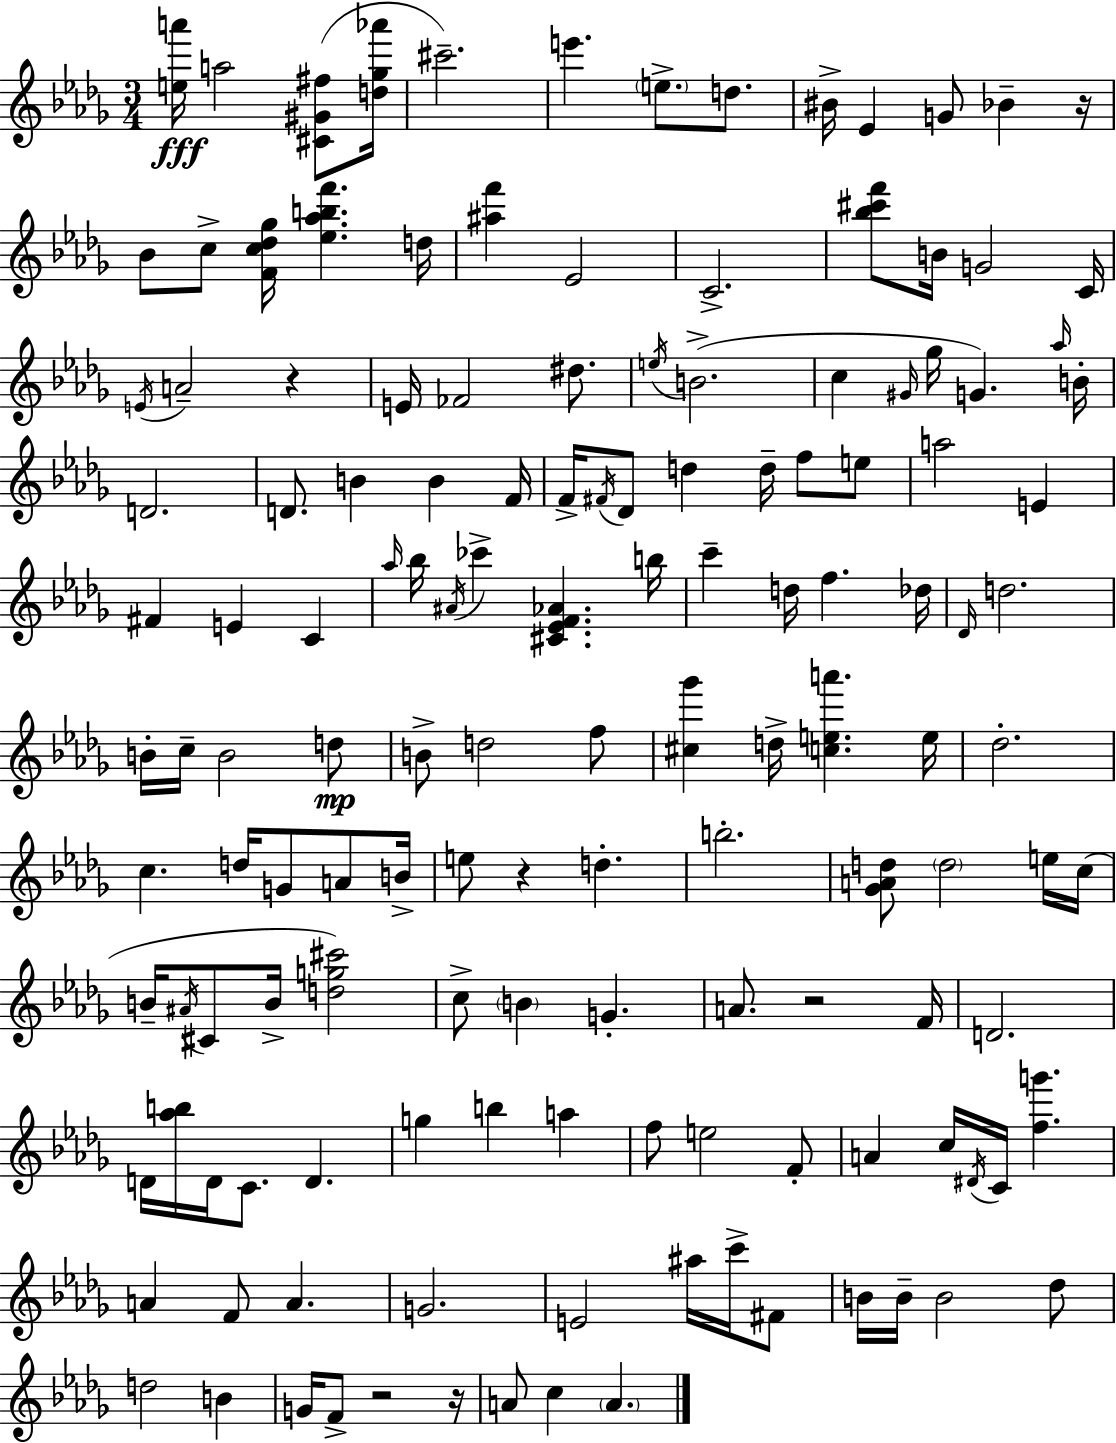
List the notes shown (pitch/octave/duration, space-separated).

[E5,A6]/s A5/h [C#4,G#4,F#5]/e [D5,Gb5,Ab6]/s C#6/h. E6/q. E5/e. D5/e. B#4/s Eb4/q G4/e Bb4/q R/s Bb4/e C5/e [F4,C5,Db5,Gb5]/s [Eb5,Ab5,B5,F6]/q. D5/s [A#5,F6]/q Eb4/h C4/h. [Bb5,C#6,F6]/e B4/s G4/h C4/s {E4/s} A4/h R/q E4/s Fb4/h D#5/e. {E5/s} B4/h. C5/q {G#4/s} Gb5/s G4/q. {Ab5/s} B4/s D4/h. D4/e. B4/q B4/q F4/s F4/s {F#4/s} Db4/e D5/q D5/s F5/e E5/e A5/h E4/q F#4/q E4/q C4/q {Ab5/s} Bb5/s {A#4/s} Cb6/q [C#4,Eb4,F4,Ab4]/q. B5/s C6/q D5/s F5/q. Db5/s {Db4/s} D5/h. B4/s C5/s B4/h D5/e B4/e D5/h F5/e [C#5,Gb6]/q D5/s [C5,E5,A6]/q. E5/s Db5/h. C5/q. D5/s G4/e A4/e B4/s E5/e R/q D5/q. B5/h. [Gb4,A4,D5]/e D5/h E5/s C5/s B4/s {A#4/s} C#4/e B4/s [D5,G5,C#6]/h C5/e B4/q G4/q. A4/e. R/h F4/s D4/h. D4/s [Ab5,B5]/s D4/s C4/e. D4/q. G5/q B5/q A5/q F5/e E5/h F4/e A4/q C5/s {D#4/s} C4/s [F5,G6]/q. A4/q F4/e A4/q. G4/h. E4/h A#5/s C6/s F#4/e B4/s B4/s B4/h Db5/e D5/h B4/q G4/s F4/e R/h R/s A4/e C5/q A4/q.